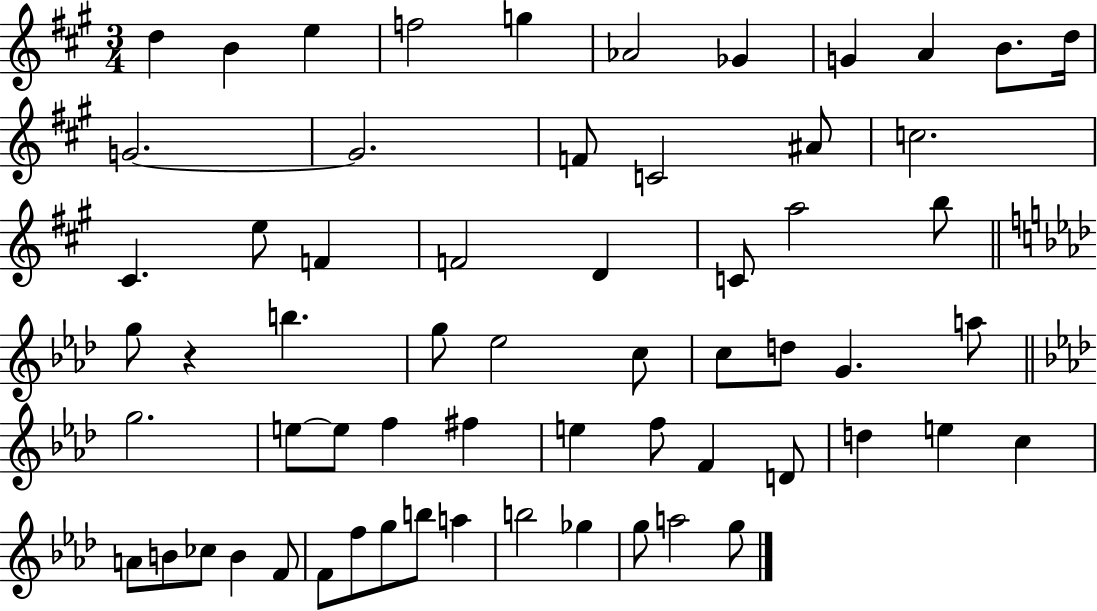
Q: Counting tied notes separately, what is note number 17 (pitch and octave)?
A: C5